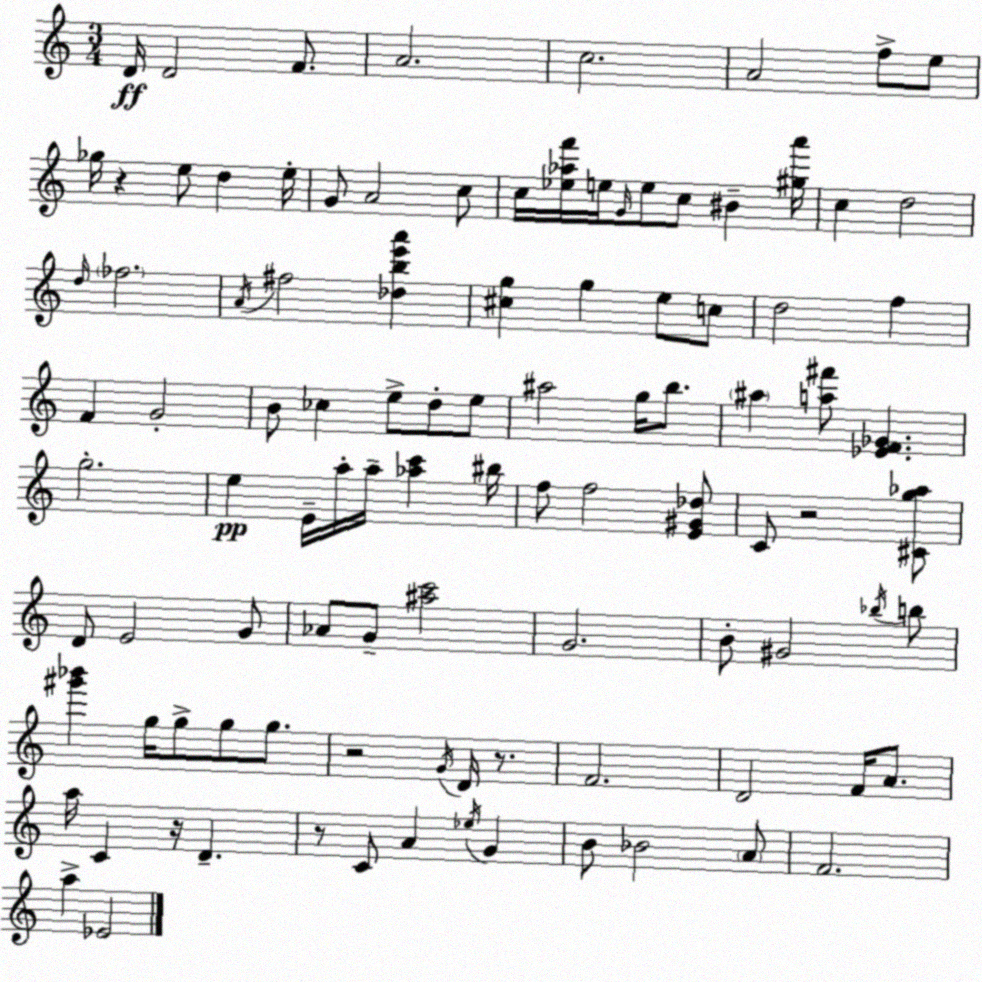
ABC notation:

X:1
T:
M:3/4
L:1/8
K:Am
!ff!D/2 D4 F3/2 | A6 | c6 | A4 !accent!f e |
_g/2 z2 e d2 .e/2 | G A4 c | c/2 [_e_af']/2 =e/2 {G/2} =e c !tenuto!^B2 [^g=a']/2 | c2 d4 |
{d/2} _f6 | {/A/2} ^f4 [_dbe'a']2 | [^cg]2 g2 e =c | d4 f2 |
F2 .G4 | B _c2 !accent!e .d e | ^a4 g/2 b3/2 | ^a2 [=a^f'] [_E=F_G]3 |
.g6 | !pp!e2 !tenuto!E/2 .a/2 !tenuto!a/2 [_ac']2 ^b/2 | f f4 [E^G_d] | C z4 [^Cg_a] |
D E4 G | _A !tenuto!G [^ac']4 | G6 | .B ^G4 {/_b/2} =b |
[^g'_b']2 =g/2 !accent!=g =g =g3/2 | z4 {/G/2} D/2 z3/2 | F6 | D4 F/2 A3/2 |
a/2 C2 z/2 !tenuto!D3 | z C A2 {/_e/2} G2 | B _B4 A | F6 |
!accent!a2 _E4 |]